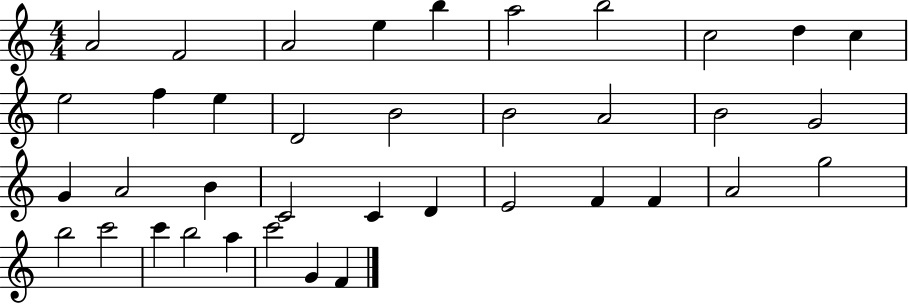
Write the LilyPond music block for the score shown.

{
  \clef treble
  \numericTimeSignature
  \time 4/4
  \key c \major
  a'2 f'2 | a'2 e''4 b''4 | a''2 b''2 | c''2 d''4 c''4 | \break e''2 f''4 e''4 | d'2 b'2 | b'2 a'2 | b'2 g'2 | \break g'4 a'2 b'4 | c'2 c'4 d'4 | e'2 f'4 f'4 | a'2 g''2 | \break b''2 c'''2 | c'''4 b''2 a''4 | c'''2 g'4 f'4 | \bar "|."
}